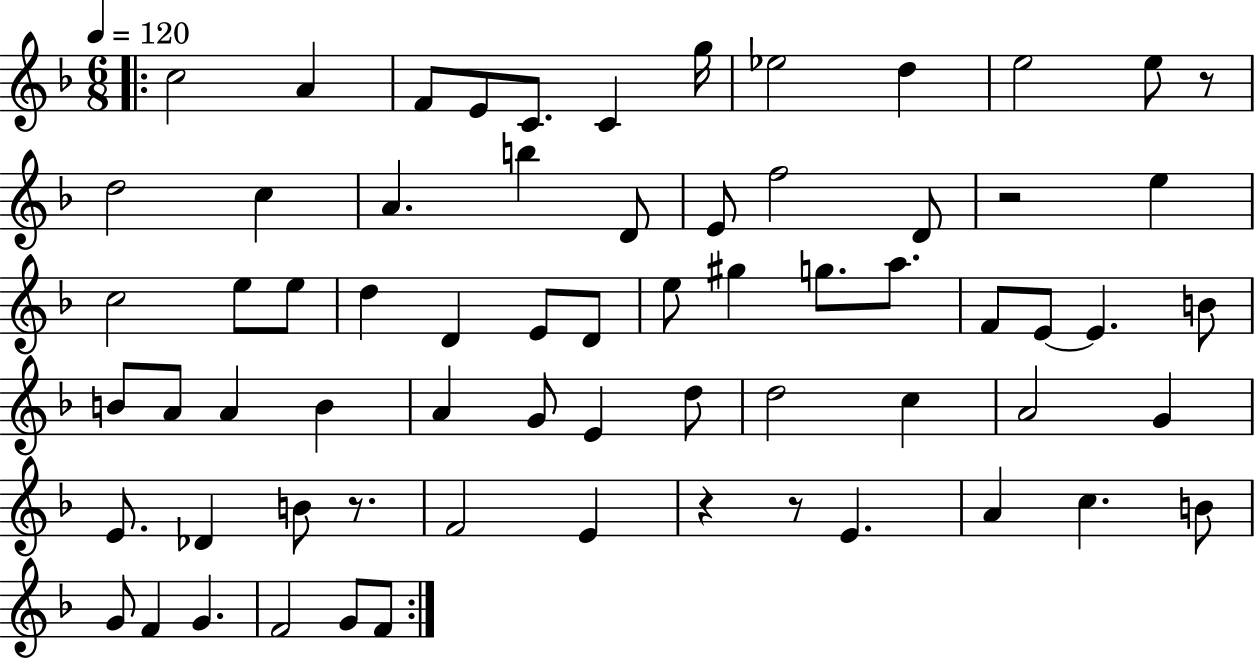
X:1
T:
M:6/8
L:1/8
Q:1/4=120
K:F
|: c4 A2 | F E C3/2 C2 g/2 | _e4 d2 | e4 e z |
d4 c2 | A3 =b2 D | E f4 D | z4 e2 |
c4 e e | d2 D2 E D | e ^g2 =g3/2 a3/2 | F E- E3 =B |
=B A A2 =B2 | A2 G E2 d | d4 c2 | A4 G2 |
E3/2 _D2 =B z3/2 | F4 E2 | z2 z E3 | A2 c3 =B |
G F2 G3 | F4 G F :|